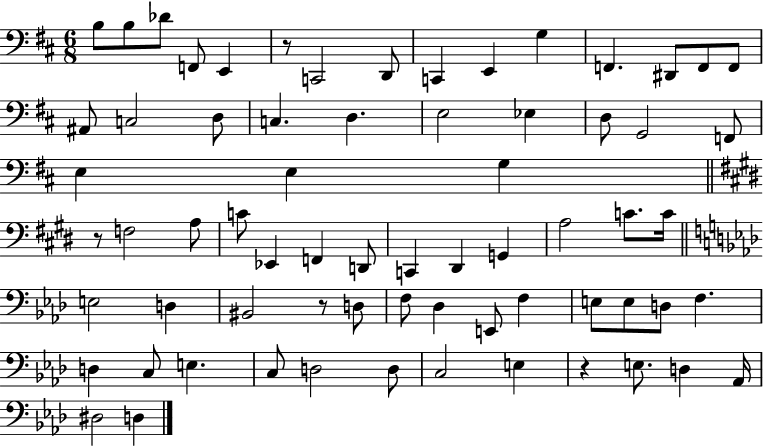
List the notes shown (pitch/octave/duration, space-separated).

B3/e B3/e Db4/e F2/e E2/q R/e C2/h D2/e C2/q E2/q G3/q F2/q. D#2/e F2/e F2/e A#2/e C3/h D3/e C3/q. D3/q. E3/h Eb3/q D3/e G2/h F2/e E3/q E3/q G3/q R/e F3/h A3/e C4/e Eb2/q F2/q D2/e C2/q D#2/q G2/q A3/h C4/e. C4/s E3/h D3/q B#2/h R/e D3/e F3/e Db3/q E2/e F3/q E3/e E3/e D3/e F3/q. D3/q C3/e E3/q. C3/e D3/h D3/e C3/h E3/q R/q E3/e. D3/q Ab2/s D#3/h D3/q